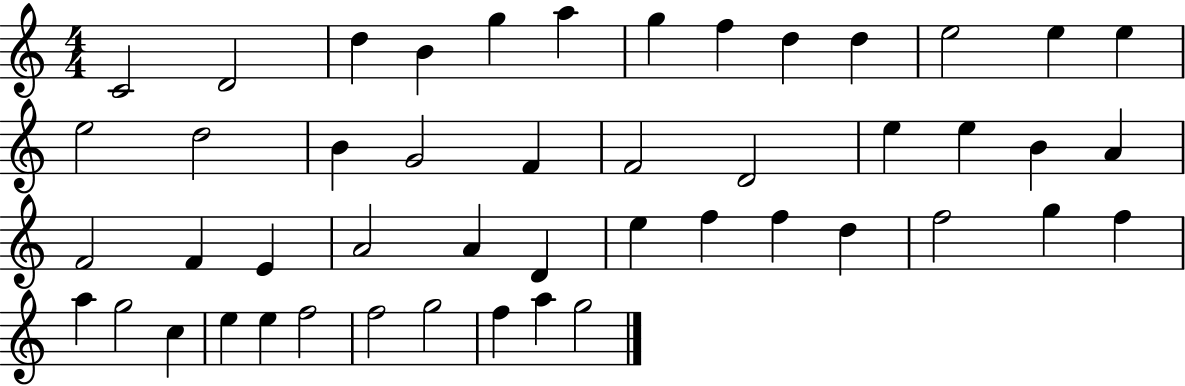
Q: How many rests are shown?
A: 0